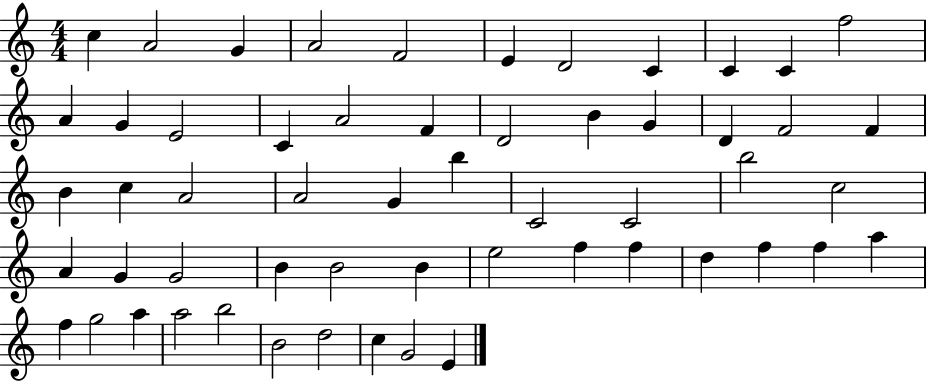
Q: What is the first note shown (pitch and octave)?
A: C5